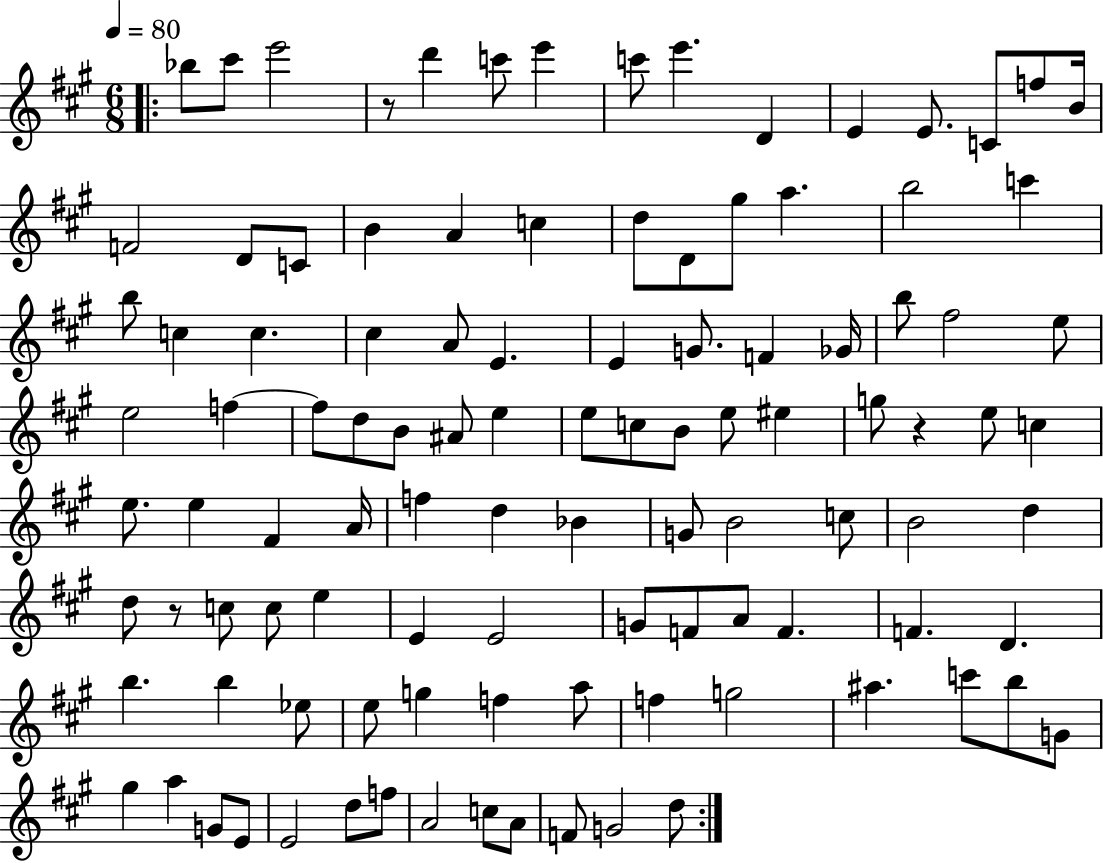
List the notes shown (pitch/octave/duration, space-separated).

Bb5/e C#6/e E6/h R/e D6/q C6/e E6/q C6/e E6/q. D4/q E4/q E4/e. C4/e F5/e B4/s F4/h D4/e C4/e B4/q A4/q C5/q D5/e D4/e G#5/e A5/q. B5/h C6/q B5/e C5/q C5/q. C#5/q A4/e E4/q. E4/q G4/e. F4/q Gb4/s B5/e F#5/h E5/e E5/h F5/q F5/e D5/e B4/e A#4/e E5/q E5/e C5/e B4/e E5/e E#5/q G5/e R/q E5/e C5/q E5/e. E5/q F#4/q A4/s F5/q D5/q Bb4/q G4/e B4/h C5/e B4/h D5/q D5/e R/e C5/e C5/e E5/q E4/q E4/h G4/e F4/e A4/e F4/q. F4/q. D4/q. B5/q. B5/q Eb5/e E5/e G5/q F5/q A5/e F5/q G5/h A#5/q. C6/e B5/e G4/e G#5/q A5/q G4/e E4/e E4/h D5/e F5/e A4/h C5/e A4/e F4/e G4/h D5/e